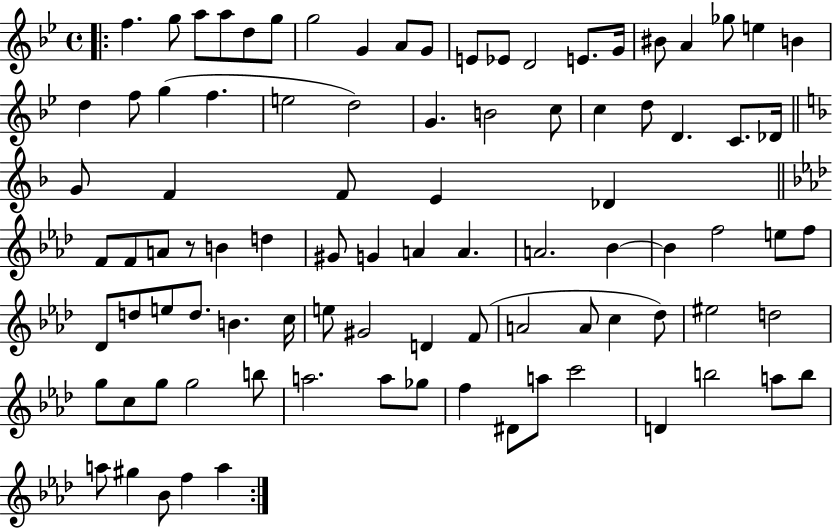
X:1
T:
M:C
L:1/8
K:Bb
|: f3 g a a d g | g4 G2 A G | =E _E D4 =E3/2 G/2 | ^B A2 _g =e2 =B2 |
d2 f (g2 f3 | =e4 d4) | G3 =B4 c | c2 d D3 C3/2 _D/2 ||
K:F
G F2 F E2 _D2 ||
K:Fm
F F =A z =B2 =d2 | ^G =G2 =A2 =A3 | =A6 B2- | B2 f4 =e f |
D =d =e =d3/2 =B3 c/2 | =e ^G4 =D2 (F | =A4 =A c2 d) | ^e4 =d4 |
g c g g4 =b | =a6 =a _g | f2 ^D =a c'4 | =D2 =b4 =a =b |
=a ^g2 B f2 =a2 :|